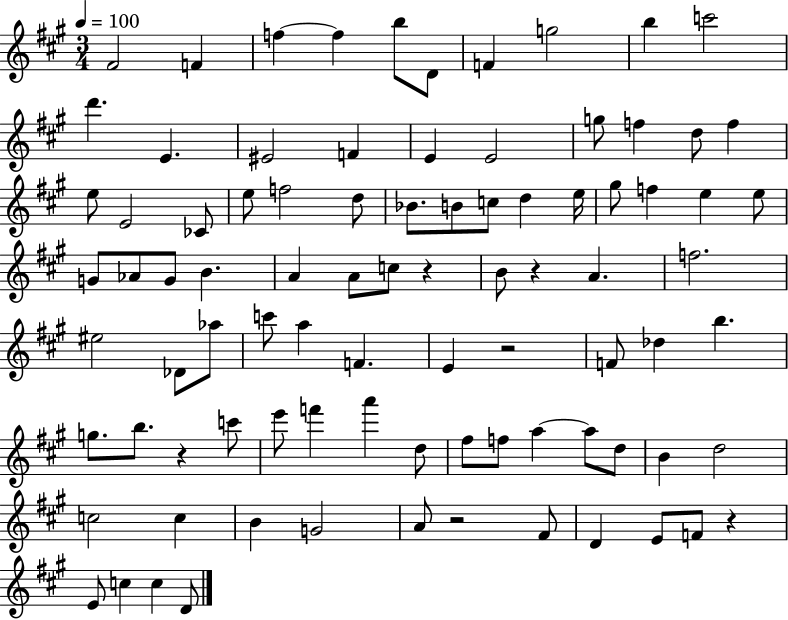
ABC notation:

X:1
T:
M:3/4
L:1/8
Q:1/4=100
K:A
F4 =F2 | =f2- =f2 b D | =F2 =g4 | b2 =c'4 |
d'3 E3 | ^E4 =F2 | E2 E4 | =g =f2 d =f2 |
e E4 _C | e =f4 d | _B3/2 =B =c d2 e/2 | g =f2 e2 e |
=G _A =G B3 | A2 A =c z2 | B z2 A3 | =f6 |
^e4 _D _a | =c' a2 =F3 | E2 z4 | =F _d2 b3 |
=g3/2 b3/2 z2 =c' | e' =f'2 a'2 d | f =f a2- a d | B2 d4 |
=c4 =c2 | B2 =G4 | A z4 F | D2 E =F z2 |
E =c2 =c2 D |]